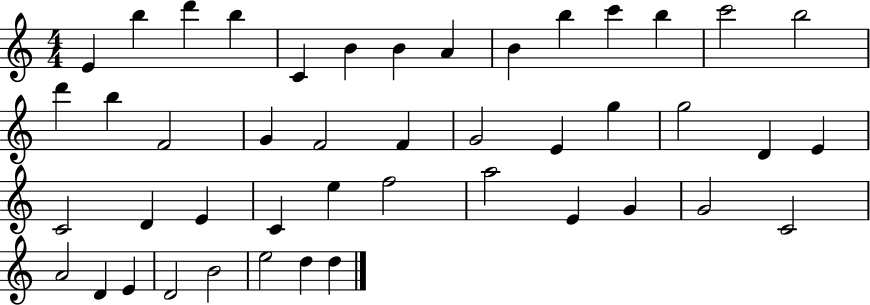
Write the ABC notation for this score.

X:1
T:
M:4/4
L:1/8
K:C
E2 b2 d'2 b2 | C2 B2 B2 A2 | B2 b2 c'2 b2 | c'4 b4 |
d'2 b2 F4 | G2 F4 F2 | G4 E2 g2 | g4 D2 E2 |
C4 D2 E2 | C2 e2 f4 | a4 E2 G2 | G4 C4 |
A4 D2 E2 | D4 B4 | e4 d2 d2 |]